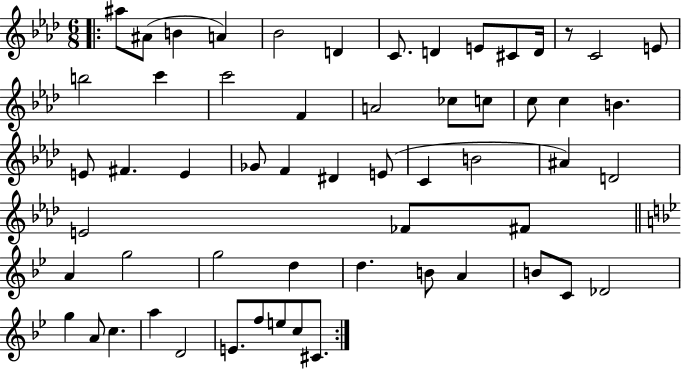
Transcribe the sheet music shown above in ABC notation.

X:1
T:
M:6/8
L:1/8
K:Ab
|: ^a (^A =B2 =A2) | B4 =D2 | C3/2 =D2 =E ^C =D/2 | z C4 =E |
=b4 c'2 | c'4 F2 | =A4 _c =c | c c2 =B3 |
=E ^F3 =E2 | _G F2 ^D2 (=E | C2 =B4 | ^A2) =D4 |
=E4 _F ^F ||
K:Bb
A2 g4 | g4 d2 | d3 =B A2 | =B C _D4 |
g2 A c3 | a2 D4 | =E3/2 f =e c ^C3/2 :|